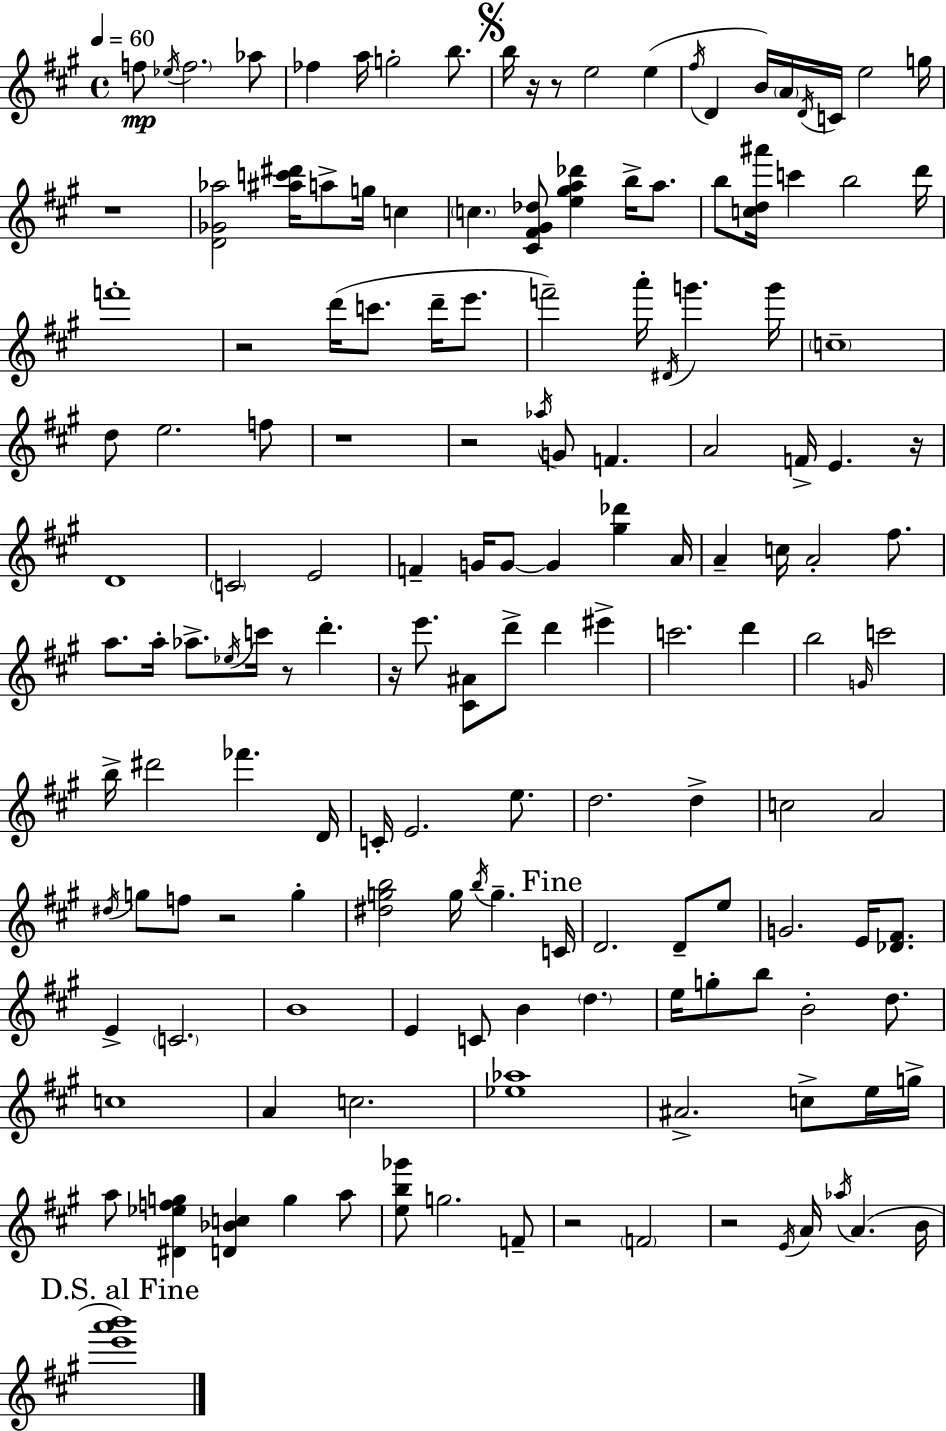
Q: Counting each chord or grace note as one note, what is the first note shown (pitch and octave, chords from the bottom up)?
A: F5